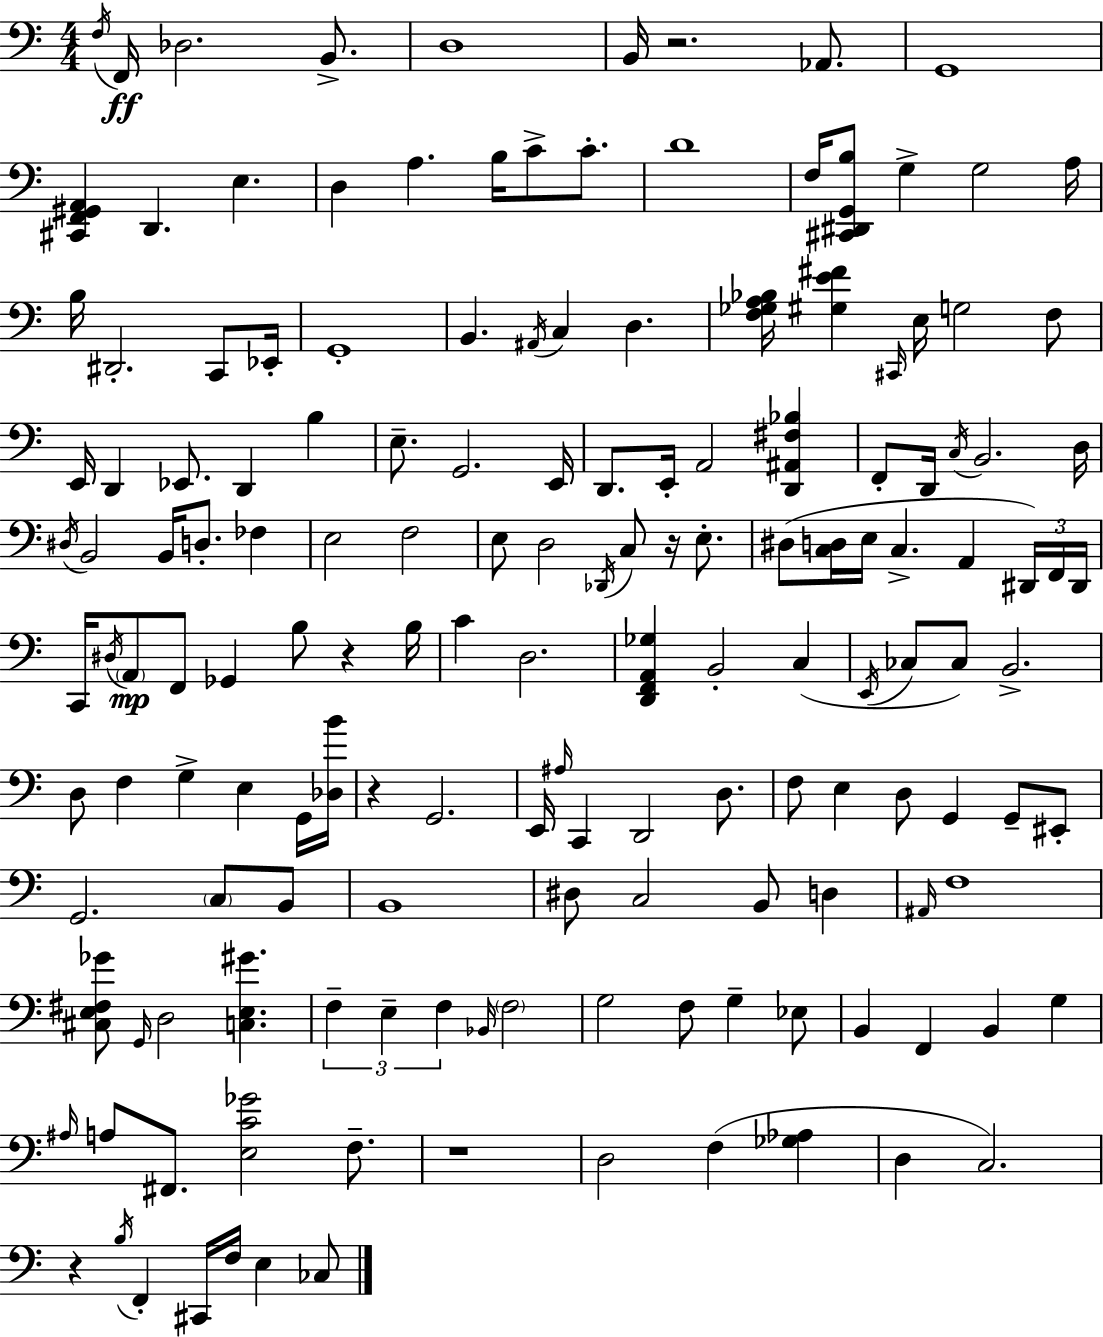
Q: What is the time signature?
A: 4/4